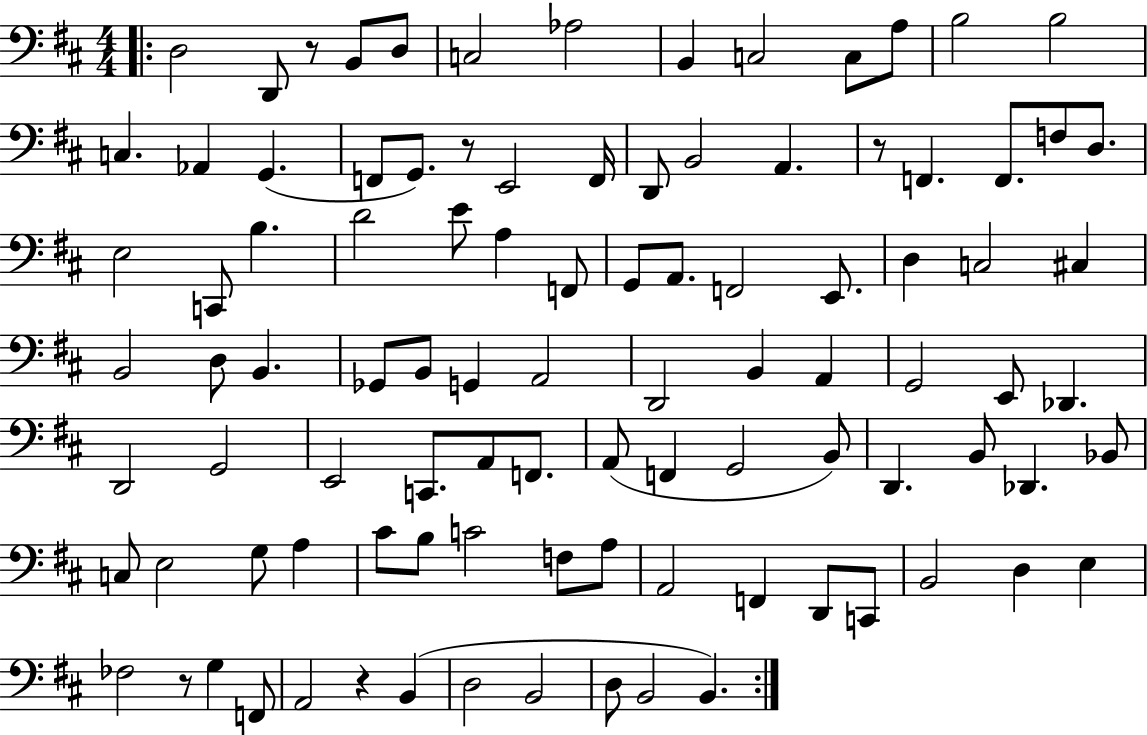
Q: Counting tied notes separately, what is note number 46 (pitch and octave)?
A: G2